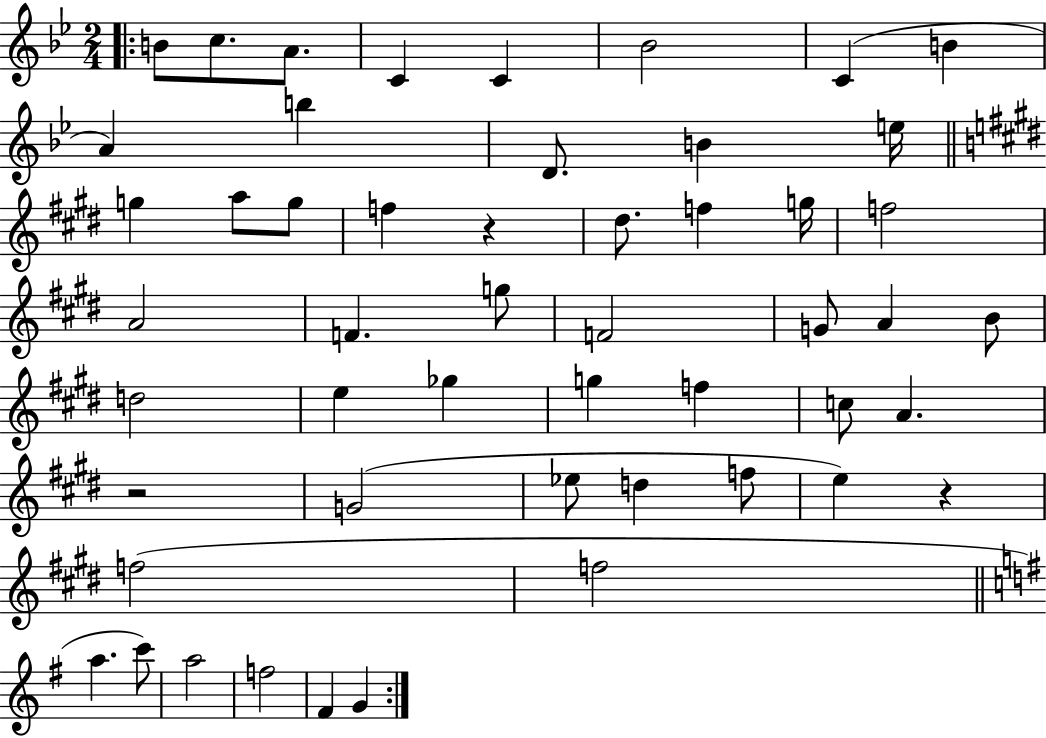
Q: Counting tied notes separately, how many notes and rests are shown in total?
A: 51